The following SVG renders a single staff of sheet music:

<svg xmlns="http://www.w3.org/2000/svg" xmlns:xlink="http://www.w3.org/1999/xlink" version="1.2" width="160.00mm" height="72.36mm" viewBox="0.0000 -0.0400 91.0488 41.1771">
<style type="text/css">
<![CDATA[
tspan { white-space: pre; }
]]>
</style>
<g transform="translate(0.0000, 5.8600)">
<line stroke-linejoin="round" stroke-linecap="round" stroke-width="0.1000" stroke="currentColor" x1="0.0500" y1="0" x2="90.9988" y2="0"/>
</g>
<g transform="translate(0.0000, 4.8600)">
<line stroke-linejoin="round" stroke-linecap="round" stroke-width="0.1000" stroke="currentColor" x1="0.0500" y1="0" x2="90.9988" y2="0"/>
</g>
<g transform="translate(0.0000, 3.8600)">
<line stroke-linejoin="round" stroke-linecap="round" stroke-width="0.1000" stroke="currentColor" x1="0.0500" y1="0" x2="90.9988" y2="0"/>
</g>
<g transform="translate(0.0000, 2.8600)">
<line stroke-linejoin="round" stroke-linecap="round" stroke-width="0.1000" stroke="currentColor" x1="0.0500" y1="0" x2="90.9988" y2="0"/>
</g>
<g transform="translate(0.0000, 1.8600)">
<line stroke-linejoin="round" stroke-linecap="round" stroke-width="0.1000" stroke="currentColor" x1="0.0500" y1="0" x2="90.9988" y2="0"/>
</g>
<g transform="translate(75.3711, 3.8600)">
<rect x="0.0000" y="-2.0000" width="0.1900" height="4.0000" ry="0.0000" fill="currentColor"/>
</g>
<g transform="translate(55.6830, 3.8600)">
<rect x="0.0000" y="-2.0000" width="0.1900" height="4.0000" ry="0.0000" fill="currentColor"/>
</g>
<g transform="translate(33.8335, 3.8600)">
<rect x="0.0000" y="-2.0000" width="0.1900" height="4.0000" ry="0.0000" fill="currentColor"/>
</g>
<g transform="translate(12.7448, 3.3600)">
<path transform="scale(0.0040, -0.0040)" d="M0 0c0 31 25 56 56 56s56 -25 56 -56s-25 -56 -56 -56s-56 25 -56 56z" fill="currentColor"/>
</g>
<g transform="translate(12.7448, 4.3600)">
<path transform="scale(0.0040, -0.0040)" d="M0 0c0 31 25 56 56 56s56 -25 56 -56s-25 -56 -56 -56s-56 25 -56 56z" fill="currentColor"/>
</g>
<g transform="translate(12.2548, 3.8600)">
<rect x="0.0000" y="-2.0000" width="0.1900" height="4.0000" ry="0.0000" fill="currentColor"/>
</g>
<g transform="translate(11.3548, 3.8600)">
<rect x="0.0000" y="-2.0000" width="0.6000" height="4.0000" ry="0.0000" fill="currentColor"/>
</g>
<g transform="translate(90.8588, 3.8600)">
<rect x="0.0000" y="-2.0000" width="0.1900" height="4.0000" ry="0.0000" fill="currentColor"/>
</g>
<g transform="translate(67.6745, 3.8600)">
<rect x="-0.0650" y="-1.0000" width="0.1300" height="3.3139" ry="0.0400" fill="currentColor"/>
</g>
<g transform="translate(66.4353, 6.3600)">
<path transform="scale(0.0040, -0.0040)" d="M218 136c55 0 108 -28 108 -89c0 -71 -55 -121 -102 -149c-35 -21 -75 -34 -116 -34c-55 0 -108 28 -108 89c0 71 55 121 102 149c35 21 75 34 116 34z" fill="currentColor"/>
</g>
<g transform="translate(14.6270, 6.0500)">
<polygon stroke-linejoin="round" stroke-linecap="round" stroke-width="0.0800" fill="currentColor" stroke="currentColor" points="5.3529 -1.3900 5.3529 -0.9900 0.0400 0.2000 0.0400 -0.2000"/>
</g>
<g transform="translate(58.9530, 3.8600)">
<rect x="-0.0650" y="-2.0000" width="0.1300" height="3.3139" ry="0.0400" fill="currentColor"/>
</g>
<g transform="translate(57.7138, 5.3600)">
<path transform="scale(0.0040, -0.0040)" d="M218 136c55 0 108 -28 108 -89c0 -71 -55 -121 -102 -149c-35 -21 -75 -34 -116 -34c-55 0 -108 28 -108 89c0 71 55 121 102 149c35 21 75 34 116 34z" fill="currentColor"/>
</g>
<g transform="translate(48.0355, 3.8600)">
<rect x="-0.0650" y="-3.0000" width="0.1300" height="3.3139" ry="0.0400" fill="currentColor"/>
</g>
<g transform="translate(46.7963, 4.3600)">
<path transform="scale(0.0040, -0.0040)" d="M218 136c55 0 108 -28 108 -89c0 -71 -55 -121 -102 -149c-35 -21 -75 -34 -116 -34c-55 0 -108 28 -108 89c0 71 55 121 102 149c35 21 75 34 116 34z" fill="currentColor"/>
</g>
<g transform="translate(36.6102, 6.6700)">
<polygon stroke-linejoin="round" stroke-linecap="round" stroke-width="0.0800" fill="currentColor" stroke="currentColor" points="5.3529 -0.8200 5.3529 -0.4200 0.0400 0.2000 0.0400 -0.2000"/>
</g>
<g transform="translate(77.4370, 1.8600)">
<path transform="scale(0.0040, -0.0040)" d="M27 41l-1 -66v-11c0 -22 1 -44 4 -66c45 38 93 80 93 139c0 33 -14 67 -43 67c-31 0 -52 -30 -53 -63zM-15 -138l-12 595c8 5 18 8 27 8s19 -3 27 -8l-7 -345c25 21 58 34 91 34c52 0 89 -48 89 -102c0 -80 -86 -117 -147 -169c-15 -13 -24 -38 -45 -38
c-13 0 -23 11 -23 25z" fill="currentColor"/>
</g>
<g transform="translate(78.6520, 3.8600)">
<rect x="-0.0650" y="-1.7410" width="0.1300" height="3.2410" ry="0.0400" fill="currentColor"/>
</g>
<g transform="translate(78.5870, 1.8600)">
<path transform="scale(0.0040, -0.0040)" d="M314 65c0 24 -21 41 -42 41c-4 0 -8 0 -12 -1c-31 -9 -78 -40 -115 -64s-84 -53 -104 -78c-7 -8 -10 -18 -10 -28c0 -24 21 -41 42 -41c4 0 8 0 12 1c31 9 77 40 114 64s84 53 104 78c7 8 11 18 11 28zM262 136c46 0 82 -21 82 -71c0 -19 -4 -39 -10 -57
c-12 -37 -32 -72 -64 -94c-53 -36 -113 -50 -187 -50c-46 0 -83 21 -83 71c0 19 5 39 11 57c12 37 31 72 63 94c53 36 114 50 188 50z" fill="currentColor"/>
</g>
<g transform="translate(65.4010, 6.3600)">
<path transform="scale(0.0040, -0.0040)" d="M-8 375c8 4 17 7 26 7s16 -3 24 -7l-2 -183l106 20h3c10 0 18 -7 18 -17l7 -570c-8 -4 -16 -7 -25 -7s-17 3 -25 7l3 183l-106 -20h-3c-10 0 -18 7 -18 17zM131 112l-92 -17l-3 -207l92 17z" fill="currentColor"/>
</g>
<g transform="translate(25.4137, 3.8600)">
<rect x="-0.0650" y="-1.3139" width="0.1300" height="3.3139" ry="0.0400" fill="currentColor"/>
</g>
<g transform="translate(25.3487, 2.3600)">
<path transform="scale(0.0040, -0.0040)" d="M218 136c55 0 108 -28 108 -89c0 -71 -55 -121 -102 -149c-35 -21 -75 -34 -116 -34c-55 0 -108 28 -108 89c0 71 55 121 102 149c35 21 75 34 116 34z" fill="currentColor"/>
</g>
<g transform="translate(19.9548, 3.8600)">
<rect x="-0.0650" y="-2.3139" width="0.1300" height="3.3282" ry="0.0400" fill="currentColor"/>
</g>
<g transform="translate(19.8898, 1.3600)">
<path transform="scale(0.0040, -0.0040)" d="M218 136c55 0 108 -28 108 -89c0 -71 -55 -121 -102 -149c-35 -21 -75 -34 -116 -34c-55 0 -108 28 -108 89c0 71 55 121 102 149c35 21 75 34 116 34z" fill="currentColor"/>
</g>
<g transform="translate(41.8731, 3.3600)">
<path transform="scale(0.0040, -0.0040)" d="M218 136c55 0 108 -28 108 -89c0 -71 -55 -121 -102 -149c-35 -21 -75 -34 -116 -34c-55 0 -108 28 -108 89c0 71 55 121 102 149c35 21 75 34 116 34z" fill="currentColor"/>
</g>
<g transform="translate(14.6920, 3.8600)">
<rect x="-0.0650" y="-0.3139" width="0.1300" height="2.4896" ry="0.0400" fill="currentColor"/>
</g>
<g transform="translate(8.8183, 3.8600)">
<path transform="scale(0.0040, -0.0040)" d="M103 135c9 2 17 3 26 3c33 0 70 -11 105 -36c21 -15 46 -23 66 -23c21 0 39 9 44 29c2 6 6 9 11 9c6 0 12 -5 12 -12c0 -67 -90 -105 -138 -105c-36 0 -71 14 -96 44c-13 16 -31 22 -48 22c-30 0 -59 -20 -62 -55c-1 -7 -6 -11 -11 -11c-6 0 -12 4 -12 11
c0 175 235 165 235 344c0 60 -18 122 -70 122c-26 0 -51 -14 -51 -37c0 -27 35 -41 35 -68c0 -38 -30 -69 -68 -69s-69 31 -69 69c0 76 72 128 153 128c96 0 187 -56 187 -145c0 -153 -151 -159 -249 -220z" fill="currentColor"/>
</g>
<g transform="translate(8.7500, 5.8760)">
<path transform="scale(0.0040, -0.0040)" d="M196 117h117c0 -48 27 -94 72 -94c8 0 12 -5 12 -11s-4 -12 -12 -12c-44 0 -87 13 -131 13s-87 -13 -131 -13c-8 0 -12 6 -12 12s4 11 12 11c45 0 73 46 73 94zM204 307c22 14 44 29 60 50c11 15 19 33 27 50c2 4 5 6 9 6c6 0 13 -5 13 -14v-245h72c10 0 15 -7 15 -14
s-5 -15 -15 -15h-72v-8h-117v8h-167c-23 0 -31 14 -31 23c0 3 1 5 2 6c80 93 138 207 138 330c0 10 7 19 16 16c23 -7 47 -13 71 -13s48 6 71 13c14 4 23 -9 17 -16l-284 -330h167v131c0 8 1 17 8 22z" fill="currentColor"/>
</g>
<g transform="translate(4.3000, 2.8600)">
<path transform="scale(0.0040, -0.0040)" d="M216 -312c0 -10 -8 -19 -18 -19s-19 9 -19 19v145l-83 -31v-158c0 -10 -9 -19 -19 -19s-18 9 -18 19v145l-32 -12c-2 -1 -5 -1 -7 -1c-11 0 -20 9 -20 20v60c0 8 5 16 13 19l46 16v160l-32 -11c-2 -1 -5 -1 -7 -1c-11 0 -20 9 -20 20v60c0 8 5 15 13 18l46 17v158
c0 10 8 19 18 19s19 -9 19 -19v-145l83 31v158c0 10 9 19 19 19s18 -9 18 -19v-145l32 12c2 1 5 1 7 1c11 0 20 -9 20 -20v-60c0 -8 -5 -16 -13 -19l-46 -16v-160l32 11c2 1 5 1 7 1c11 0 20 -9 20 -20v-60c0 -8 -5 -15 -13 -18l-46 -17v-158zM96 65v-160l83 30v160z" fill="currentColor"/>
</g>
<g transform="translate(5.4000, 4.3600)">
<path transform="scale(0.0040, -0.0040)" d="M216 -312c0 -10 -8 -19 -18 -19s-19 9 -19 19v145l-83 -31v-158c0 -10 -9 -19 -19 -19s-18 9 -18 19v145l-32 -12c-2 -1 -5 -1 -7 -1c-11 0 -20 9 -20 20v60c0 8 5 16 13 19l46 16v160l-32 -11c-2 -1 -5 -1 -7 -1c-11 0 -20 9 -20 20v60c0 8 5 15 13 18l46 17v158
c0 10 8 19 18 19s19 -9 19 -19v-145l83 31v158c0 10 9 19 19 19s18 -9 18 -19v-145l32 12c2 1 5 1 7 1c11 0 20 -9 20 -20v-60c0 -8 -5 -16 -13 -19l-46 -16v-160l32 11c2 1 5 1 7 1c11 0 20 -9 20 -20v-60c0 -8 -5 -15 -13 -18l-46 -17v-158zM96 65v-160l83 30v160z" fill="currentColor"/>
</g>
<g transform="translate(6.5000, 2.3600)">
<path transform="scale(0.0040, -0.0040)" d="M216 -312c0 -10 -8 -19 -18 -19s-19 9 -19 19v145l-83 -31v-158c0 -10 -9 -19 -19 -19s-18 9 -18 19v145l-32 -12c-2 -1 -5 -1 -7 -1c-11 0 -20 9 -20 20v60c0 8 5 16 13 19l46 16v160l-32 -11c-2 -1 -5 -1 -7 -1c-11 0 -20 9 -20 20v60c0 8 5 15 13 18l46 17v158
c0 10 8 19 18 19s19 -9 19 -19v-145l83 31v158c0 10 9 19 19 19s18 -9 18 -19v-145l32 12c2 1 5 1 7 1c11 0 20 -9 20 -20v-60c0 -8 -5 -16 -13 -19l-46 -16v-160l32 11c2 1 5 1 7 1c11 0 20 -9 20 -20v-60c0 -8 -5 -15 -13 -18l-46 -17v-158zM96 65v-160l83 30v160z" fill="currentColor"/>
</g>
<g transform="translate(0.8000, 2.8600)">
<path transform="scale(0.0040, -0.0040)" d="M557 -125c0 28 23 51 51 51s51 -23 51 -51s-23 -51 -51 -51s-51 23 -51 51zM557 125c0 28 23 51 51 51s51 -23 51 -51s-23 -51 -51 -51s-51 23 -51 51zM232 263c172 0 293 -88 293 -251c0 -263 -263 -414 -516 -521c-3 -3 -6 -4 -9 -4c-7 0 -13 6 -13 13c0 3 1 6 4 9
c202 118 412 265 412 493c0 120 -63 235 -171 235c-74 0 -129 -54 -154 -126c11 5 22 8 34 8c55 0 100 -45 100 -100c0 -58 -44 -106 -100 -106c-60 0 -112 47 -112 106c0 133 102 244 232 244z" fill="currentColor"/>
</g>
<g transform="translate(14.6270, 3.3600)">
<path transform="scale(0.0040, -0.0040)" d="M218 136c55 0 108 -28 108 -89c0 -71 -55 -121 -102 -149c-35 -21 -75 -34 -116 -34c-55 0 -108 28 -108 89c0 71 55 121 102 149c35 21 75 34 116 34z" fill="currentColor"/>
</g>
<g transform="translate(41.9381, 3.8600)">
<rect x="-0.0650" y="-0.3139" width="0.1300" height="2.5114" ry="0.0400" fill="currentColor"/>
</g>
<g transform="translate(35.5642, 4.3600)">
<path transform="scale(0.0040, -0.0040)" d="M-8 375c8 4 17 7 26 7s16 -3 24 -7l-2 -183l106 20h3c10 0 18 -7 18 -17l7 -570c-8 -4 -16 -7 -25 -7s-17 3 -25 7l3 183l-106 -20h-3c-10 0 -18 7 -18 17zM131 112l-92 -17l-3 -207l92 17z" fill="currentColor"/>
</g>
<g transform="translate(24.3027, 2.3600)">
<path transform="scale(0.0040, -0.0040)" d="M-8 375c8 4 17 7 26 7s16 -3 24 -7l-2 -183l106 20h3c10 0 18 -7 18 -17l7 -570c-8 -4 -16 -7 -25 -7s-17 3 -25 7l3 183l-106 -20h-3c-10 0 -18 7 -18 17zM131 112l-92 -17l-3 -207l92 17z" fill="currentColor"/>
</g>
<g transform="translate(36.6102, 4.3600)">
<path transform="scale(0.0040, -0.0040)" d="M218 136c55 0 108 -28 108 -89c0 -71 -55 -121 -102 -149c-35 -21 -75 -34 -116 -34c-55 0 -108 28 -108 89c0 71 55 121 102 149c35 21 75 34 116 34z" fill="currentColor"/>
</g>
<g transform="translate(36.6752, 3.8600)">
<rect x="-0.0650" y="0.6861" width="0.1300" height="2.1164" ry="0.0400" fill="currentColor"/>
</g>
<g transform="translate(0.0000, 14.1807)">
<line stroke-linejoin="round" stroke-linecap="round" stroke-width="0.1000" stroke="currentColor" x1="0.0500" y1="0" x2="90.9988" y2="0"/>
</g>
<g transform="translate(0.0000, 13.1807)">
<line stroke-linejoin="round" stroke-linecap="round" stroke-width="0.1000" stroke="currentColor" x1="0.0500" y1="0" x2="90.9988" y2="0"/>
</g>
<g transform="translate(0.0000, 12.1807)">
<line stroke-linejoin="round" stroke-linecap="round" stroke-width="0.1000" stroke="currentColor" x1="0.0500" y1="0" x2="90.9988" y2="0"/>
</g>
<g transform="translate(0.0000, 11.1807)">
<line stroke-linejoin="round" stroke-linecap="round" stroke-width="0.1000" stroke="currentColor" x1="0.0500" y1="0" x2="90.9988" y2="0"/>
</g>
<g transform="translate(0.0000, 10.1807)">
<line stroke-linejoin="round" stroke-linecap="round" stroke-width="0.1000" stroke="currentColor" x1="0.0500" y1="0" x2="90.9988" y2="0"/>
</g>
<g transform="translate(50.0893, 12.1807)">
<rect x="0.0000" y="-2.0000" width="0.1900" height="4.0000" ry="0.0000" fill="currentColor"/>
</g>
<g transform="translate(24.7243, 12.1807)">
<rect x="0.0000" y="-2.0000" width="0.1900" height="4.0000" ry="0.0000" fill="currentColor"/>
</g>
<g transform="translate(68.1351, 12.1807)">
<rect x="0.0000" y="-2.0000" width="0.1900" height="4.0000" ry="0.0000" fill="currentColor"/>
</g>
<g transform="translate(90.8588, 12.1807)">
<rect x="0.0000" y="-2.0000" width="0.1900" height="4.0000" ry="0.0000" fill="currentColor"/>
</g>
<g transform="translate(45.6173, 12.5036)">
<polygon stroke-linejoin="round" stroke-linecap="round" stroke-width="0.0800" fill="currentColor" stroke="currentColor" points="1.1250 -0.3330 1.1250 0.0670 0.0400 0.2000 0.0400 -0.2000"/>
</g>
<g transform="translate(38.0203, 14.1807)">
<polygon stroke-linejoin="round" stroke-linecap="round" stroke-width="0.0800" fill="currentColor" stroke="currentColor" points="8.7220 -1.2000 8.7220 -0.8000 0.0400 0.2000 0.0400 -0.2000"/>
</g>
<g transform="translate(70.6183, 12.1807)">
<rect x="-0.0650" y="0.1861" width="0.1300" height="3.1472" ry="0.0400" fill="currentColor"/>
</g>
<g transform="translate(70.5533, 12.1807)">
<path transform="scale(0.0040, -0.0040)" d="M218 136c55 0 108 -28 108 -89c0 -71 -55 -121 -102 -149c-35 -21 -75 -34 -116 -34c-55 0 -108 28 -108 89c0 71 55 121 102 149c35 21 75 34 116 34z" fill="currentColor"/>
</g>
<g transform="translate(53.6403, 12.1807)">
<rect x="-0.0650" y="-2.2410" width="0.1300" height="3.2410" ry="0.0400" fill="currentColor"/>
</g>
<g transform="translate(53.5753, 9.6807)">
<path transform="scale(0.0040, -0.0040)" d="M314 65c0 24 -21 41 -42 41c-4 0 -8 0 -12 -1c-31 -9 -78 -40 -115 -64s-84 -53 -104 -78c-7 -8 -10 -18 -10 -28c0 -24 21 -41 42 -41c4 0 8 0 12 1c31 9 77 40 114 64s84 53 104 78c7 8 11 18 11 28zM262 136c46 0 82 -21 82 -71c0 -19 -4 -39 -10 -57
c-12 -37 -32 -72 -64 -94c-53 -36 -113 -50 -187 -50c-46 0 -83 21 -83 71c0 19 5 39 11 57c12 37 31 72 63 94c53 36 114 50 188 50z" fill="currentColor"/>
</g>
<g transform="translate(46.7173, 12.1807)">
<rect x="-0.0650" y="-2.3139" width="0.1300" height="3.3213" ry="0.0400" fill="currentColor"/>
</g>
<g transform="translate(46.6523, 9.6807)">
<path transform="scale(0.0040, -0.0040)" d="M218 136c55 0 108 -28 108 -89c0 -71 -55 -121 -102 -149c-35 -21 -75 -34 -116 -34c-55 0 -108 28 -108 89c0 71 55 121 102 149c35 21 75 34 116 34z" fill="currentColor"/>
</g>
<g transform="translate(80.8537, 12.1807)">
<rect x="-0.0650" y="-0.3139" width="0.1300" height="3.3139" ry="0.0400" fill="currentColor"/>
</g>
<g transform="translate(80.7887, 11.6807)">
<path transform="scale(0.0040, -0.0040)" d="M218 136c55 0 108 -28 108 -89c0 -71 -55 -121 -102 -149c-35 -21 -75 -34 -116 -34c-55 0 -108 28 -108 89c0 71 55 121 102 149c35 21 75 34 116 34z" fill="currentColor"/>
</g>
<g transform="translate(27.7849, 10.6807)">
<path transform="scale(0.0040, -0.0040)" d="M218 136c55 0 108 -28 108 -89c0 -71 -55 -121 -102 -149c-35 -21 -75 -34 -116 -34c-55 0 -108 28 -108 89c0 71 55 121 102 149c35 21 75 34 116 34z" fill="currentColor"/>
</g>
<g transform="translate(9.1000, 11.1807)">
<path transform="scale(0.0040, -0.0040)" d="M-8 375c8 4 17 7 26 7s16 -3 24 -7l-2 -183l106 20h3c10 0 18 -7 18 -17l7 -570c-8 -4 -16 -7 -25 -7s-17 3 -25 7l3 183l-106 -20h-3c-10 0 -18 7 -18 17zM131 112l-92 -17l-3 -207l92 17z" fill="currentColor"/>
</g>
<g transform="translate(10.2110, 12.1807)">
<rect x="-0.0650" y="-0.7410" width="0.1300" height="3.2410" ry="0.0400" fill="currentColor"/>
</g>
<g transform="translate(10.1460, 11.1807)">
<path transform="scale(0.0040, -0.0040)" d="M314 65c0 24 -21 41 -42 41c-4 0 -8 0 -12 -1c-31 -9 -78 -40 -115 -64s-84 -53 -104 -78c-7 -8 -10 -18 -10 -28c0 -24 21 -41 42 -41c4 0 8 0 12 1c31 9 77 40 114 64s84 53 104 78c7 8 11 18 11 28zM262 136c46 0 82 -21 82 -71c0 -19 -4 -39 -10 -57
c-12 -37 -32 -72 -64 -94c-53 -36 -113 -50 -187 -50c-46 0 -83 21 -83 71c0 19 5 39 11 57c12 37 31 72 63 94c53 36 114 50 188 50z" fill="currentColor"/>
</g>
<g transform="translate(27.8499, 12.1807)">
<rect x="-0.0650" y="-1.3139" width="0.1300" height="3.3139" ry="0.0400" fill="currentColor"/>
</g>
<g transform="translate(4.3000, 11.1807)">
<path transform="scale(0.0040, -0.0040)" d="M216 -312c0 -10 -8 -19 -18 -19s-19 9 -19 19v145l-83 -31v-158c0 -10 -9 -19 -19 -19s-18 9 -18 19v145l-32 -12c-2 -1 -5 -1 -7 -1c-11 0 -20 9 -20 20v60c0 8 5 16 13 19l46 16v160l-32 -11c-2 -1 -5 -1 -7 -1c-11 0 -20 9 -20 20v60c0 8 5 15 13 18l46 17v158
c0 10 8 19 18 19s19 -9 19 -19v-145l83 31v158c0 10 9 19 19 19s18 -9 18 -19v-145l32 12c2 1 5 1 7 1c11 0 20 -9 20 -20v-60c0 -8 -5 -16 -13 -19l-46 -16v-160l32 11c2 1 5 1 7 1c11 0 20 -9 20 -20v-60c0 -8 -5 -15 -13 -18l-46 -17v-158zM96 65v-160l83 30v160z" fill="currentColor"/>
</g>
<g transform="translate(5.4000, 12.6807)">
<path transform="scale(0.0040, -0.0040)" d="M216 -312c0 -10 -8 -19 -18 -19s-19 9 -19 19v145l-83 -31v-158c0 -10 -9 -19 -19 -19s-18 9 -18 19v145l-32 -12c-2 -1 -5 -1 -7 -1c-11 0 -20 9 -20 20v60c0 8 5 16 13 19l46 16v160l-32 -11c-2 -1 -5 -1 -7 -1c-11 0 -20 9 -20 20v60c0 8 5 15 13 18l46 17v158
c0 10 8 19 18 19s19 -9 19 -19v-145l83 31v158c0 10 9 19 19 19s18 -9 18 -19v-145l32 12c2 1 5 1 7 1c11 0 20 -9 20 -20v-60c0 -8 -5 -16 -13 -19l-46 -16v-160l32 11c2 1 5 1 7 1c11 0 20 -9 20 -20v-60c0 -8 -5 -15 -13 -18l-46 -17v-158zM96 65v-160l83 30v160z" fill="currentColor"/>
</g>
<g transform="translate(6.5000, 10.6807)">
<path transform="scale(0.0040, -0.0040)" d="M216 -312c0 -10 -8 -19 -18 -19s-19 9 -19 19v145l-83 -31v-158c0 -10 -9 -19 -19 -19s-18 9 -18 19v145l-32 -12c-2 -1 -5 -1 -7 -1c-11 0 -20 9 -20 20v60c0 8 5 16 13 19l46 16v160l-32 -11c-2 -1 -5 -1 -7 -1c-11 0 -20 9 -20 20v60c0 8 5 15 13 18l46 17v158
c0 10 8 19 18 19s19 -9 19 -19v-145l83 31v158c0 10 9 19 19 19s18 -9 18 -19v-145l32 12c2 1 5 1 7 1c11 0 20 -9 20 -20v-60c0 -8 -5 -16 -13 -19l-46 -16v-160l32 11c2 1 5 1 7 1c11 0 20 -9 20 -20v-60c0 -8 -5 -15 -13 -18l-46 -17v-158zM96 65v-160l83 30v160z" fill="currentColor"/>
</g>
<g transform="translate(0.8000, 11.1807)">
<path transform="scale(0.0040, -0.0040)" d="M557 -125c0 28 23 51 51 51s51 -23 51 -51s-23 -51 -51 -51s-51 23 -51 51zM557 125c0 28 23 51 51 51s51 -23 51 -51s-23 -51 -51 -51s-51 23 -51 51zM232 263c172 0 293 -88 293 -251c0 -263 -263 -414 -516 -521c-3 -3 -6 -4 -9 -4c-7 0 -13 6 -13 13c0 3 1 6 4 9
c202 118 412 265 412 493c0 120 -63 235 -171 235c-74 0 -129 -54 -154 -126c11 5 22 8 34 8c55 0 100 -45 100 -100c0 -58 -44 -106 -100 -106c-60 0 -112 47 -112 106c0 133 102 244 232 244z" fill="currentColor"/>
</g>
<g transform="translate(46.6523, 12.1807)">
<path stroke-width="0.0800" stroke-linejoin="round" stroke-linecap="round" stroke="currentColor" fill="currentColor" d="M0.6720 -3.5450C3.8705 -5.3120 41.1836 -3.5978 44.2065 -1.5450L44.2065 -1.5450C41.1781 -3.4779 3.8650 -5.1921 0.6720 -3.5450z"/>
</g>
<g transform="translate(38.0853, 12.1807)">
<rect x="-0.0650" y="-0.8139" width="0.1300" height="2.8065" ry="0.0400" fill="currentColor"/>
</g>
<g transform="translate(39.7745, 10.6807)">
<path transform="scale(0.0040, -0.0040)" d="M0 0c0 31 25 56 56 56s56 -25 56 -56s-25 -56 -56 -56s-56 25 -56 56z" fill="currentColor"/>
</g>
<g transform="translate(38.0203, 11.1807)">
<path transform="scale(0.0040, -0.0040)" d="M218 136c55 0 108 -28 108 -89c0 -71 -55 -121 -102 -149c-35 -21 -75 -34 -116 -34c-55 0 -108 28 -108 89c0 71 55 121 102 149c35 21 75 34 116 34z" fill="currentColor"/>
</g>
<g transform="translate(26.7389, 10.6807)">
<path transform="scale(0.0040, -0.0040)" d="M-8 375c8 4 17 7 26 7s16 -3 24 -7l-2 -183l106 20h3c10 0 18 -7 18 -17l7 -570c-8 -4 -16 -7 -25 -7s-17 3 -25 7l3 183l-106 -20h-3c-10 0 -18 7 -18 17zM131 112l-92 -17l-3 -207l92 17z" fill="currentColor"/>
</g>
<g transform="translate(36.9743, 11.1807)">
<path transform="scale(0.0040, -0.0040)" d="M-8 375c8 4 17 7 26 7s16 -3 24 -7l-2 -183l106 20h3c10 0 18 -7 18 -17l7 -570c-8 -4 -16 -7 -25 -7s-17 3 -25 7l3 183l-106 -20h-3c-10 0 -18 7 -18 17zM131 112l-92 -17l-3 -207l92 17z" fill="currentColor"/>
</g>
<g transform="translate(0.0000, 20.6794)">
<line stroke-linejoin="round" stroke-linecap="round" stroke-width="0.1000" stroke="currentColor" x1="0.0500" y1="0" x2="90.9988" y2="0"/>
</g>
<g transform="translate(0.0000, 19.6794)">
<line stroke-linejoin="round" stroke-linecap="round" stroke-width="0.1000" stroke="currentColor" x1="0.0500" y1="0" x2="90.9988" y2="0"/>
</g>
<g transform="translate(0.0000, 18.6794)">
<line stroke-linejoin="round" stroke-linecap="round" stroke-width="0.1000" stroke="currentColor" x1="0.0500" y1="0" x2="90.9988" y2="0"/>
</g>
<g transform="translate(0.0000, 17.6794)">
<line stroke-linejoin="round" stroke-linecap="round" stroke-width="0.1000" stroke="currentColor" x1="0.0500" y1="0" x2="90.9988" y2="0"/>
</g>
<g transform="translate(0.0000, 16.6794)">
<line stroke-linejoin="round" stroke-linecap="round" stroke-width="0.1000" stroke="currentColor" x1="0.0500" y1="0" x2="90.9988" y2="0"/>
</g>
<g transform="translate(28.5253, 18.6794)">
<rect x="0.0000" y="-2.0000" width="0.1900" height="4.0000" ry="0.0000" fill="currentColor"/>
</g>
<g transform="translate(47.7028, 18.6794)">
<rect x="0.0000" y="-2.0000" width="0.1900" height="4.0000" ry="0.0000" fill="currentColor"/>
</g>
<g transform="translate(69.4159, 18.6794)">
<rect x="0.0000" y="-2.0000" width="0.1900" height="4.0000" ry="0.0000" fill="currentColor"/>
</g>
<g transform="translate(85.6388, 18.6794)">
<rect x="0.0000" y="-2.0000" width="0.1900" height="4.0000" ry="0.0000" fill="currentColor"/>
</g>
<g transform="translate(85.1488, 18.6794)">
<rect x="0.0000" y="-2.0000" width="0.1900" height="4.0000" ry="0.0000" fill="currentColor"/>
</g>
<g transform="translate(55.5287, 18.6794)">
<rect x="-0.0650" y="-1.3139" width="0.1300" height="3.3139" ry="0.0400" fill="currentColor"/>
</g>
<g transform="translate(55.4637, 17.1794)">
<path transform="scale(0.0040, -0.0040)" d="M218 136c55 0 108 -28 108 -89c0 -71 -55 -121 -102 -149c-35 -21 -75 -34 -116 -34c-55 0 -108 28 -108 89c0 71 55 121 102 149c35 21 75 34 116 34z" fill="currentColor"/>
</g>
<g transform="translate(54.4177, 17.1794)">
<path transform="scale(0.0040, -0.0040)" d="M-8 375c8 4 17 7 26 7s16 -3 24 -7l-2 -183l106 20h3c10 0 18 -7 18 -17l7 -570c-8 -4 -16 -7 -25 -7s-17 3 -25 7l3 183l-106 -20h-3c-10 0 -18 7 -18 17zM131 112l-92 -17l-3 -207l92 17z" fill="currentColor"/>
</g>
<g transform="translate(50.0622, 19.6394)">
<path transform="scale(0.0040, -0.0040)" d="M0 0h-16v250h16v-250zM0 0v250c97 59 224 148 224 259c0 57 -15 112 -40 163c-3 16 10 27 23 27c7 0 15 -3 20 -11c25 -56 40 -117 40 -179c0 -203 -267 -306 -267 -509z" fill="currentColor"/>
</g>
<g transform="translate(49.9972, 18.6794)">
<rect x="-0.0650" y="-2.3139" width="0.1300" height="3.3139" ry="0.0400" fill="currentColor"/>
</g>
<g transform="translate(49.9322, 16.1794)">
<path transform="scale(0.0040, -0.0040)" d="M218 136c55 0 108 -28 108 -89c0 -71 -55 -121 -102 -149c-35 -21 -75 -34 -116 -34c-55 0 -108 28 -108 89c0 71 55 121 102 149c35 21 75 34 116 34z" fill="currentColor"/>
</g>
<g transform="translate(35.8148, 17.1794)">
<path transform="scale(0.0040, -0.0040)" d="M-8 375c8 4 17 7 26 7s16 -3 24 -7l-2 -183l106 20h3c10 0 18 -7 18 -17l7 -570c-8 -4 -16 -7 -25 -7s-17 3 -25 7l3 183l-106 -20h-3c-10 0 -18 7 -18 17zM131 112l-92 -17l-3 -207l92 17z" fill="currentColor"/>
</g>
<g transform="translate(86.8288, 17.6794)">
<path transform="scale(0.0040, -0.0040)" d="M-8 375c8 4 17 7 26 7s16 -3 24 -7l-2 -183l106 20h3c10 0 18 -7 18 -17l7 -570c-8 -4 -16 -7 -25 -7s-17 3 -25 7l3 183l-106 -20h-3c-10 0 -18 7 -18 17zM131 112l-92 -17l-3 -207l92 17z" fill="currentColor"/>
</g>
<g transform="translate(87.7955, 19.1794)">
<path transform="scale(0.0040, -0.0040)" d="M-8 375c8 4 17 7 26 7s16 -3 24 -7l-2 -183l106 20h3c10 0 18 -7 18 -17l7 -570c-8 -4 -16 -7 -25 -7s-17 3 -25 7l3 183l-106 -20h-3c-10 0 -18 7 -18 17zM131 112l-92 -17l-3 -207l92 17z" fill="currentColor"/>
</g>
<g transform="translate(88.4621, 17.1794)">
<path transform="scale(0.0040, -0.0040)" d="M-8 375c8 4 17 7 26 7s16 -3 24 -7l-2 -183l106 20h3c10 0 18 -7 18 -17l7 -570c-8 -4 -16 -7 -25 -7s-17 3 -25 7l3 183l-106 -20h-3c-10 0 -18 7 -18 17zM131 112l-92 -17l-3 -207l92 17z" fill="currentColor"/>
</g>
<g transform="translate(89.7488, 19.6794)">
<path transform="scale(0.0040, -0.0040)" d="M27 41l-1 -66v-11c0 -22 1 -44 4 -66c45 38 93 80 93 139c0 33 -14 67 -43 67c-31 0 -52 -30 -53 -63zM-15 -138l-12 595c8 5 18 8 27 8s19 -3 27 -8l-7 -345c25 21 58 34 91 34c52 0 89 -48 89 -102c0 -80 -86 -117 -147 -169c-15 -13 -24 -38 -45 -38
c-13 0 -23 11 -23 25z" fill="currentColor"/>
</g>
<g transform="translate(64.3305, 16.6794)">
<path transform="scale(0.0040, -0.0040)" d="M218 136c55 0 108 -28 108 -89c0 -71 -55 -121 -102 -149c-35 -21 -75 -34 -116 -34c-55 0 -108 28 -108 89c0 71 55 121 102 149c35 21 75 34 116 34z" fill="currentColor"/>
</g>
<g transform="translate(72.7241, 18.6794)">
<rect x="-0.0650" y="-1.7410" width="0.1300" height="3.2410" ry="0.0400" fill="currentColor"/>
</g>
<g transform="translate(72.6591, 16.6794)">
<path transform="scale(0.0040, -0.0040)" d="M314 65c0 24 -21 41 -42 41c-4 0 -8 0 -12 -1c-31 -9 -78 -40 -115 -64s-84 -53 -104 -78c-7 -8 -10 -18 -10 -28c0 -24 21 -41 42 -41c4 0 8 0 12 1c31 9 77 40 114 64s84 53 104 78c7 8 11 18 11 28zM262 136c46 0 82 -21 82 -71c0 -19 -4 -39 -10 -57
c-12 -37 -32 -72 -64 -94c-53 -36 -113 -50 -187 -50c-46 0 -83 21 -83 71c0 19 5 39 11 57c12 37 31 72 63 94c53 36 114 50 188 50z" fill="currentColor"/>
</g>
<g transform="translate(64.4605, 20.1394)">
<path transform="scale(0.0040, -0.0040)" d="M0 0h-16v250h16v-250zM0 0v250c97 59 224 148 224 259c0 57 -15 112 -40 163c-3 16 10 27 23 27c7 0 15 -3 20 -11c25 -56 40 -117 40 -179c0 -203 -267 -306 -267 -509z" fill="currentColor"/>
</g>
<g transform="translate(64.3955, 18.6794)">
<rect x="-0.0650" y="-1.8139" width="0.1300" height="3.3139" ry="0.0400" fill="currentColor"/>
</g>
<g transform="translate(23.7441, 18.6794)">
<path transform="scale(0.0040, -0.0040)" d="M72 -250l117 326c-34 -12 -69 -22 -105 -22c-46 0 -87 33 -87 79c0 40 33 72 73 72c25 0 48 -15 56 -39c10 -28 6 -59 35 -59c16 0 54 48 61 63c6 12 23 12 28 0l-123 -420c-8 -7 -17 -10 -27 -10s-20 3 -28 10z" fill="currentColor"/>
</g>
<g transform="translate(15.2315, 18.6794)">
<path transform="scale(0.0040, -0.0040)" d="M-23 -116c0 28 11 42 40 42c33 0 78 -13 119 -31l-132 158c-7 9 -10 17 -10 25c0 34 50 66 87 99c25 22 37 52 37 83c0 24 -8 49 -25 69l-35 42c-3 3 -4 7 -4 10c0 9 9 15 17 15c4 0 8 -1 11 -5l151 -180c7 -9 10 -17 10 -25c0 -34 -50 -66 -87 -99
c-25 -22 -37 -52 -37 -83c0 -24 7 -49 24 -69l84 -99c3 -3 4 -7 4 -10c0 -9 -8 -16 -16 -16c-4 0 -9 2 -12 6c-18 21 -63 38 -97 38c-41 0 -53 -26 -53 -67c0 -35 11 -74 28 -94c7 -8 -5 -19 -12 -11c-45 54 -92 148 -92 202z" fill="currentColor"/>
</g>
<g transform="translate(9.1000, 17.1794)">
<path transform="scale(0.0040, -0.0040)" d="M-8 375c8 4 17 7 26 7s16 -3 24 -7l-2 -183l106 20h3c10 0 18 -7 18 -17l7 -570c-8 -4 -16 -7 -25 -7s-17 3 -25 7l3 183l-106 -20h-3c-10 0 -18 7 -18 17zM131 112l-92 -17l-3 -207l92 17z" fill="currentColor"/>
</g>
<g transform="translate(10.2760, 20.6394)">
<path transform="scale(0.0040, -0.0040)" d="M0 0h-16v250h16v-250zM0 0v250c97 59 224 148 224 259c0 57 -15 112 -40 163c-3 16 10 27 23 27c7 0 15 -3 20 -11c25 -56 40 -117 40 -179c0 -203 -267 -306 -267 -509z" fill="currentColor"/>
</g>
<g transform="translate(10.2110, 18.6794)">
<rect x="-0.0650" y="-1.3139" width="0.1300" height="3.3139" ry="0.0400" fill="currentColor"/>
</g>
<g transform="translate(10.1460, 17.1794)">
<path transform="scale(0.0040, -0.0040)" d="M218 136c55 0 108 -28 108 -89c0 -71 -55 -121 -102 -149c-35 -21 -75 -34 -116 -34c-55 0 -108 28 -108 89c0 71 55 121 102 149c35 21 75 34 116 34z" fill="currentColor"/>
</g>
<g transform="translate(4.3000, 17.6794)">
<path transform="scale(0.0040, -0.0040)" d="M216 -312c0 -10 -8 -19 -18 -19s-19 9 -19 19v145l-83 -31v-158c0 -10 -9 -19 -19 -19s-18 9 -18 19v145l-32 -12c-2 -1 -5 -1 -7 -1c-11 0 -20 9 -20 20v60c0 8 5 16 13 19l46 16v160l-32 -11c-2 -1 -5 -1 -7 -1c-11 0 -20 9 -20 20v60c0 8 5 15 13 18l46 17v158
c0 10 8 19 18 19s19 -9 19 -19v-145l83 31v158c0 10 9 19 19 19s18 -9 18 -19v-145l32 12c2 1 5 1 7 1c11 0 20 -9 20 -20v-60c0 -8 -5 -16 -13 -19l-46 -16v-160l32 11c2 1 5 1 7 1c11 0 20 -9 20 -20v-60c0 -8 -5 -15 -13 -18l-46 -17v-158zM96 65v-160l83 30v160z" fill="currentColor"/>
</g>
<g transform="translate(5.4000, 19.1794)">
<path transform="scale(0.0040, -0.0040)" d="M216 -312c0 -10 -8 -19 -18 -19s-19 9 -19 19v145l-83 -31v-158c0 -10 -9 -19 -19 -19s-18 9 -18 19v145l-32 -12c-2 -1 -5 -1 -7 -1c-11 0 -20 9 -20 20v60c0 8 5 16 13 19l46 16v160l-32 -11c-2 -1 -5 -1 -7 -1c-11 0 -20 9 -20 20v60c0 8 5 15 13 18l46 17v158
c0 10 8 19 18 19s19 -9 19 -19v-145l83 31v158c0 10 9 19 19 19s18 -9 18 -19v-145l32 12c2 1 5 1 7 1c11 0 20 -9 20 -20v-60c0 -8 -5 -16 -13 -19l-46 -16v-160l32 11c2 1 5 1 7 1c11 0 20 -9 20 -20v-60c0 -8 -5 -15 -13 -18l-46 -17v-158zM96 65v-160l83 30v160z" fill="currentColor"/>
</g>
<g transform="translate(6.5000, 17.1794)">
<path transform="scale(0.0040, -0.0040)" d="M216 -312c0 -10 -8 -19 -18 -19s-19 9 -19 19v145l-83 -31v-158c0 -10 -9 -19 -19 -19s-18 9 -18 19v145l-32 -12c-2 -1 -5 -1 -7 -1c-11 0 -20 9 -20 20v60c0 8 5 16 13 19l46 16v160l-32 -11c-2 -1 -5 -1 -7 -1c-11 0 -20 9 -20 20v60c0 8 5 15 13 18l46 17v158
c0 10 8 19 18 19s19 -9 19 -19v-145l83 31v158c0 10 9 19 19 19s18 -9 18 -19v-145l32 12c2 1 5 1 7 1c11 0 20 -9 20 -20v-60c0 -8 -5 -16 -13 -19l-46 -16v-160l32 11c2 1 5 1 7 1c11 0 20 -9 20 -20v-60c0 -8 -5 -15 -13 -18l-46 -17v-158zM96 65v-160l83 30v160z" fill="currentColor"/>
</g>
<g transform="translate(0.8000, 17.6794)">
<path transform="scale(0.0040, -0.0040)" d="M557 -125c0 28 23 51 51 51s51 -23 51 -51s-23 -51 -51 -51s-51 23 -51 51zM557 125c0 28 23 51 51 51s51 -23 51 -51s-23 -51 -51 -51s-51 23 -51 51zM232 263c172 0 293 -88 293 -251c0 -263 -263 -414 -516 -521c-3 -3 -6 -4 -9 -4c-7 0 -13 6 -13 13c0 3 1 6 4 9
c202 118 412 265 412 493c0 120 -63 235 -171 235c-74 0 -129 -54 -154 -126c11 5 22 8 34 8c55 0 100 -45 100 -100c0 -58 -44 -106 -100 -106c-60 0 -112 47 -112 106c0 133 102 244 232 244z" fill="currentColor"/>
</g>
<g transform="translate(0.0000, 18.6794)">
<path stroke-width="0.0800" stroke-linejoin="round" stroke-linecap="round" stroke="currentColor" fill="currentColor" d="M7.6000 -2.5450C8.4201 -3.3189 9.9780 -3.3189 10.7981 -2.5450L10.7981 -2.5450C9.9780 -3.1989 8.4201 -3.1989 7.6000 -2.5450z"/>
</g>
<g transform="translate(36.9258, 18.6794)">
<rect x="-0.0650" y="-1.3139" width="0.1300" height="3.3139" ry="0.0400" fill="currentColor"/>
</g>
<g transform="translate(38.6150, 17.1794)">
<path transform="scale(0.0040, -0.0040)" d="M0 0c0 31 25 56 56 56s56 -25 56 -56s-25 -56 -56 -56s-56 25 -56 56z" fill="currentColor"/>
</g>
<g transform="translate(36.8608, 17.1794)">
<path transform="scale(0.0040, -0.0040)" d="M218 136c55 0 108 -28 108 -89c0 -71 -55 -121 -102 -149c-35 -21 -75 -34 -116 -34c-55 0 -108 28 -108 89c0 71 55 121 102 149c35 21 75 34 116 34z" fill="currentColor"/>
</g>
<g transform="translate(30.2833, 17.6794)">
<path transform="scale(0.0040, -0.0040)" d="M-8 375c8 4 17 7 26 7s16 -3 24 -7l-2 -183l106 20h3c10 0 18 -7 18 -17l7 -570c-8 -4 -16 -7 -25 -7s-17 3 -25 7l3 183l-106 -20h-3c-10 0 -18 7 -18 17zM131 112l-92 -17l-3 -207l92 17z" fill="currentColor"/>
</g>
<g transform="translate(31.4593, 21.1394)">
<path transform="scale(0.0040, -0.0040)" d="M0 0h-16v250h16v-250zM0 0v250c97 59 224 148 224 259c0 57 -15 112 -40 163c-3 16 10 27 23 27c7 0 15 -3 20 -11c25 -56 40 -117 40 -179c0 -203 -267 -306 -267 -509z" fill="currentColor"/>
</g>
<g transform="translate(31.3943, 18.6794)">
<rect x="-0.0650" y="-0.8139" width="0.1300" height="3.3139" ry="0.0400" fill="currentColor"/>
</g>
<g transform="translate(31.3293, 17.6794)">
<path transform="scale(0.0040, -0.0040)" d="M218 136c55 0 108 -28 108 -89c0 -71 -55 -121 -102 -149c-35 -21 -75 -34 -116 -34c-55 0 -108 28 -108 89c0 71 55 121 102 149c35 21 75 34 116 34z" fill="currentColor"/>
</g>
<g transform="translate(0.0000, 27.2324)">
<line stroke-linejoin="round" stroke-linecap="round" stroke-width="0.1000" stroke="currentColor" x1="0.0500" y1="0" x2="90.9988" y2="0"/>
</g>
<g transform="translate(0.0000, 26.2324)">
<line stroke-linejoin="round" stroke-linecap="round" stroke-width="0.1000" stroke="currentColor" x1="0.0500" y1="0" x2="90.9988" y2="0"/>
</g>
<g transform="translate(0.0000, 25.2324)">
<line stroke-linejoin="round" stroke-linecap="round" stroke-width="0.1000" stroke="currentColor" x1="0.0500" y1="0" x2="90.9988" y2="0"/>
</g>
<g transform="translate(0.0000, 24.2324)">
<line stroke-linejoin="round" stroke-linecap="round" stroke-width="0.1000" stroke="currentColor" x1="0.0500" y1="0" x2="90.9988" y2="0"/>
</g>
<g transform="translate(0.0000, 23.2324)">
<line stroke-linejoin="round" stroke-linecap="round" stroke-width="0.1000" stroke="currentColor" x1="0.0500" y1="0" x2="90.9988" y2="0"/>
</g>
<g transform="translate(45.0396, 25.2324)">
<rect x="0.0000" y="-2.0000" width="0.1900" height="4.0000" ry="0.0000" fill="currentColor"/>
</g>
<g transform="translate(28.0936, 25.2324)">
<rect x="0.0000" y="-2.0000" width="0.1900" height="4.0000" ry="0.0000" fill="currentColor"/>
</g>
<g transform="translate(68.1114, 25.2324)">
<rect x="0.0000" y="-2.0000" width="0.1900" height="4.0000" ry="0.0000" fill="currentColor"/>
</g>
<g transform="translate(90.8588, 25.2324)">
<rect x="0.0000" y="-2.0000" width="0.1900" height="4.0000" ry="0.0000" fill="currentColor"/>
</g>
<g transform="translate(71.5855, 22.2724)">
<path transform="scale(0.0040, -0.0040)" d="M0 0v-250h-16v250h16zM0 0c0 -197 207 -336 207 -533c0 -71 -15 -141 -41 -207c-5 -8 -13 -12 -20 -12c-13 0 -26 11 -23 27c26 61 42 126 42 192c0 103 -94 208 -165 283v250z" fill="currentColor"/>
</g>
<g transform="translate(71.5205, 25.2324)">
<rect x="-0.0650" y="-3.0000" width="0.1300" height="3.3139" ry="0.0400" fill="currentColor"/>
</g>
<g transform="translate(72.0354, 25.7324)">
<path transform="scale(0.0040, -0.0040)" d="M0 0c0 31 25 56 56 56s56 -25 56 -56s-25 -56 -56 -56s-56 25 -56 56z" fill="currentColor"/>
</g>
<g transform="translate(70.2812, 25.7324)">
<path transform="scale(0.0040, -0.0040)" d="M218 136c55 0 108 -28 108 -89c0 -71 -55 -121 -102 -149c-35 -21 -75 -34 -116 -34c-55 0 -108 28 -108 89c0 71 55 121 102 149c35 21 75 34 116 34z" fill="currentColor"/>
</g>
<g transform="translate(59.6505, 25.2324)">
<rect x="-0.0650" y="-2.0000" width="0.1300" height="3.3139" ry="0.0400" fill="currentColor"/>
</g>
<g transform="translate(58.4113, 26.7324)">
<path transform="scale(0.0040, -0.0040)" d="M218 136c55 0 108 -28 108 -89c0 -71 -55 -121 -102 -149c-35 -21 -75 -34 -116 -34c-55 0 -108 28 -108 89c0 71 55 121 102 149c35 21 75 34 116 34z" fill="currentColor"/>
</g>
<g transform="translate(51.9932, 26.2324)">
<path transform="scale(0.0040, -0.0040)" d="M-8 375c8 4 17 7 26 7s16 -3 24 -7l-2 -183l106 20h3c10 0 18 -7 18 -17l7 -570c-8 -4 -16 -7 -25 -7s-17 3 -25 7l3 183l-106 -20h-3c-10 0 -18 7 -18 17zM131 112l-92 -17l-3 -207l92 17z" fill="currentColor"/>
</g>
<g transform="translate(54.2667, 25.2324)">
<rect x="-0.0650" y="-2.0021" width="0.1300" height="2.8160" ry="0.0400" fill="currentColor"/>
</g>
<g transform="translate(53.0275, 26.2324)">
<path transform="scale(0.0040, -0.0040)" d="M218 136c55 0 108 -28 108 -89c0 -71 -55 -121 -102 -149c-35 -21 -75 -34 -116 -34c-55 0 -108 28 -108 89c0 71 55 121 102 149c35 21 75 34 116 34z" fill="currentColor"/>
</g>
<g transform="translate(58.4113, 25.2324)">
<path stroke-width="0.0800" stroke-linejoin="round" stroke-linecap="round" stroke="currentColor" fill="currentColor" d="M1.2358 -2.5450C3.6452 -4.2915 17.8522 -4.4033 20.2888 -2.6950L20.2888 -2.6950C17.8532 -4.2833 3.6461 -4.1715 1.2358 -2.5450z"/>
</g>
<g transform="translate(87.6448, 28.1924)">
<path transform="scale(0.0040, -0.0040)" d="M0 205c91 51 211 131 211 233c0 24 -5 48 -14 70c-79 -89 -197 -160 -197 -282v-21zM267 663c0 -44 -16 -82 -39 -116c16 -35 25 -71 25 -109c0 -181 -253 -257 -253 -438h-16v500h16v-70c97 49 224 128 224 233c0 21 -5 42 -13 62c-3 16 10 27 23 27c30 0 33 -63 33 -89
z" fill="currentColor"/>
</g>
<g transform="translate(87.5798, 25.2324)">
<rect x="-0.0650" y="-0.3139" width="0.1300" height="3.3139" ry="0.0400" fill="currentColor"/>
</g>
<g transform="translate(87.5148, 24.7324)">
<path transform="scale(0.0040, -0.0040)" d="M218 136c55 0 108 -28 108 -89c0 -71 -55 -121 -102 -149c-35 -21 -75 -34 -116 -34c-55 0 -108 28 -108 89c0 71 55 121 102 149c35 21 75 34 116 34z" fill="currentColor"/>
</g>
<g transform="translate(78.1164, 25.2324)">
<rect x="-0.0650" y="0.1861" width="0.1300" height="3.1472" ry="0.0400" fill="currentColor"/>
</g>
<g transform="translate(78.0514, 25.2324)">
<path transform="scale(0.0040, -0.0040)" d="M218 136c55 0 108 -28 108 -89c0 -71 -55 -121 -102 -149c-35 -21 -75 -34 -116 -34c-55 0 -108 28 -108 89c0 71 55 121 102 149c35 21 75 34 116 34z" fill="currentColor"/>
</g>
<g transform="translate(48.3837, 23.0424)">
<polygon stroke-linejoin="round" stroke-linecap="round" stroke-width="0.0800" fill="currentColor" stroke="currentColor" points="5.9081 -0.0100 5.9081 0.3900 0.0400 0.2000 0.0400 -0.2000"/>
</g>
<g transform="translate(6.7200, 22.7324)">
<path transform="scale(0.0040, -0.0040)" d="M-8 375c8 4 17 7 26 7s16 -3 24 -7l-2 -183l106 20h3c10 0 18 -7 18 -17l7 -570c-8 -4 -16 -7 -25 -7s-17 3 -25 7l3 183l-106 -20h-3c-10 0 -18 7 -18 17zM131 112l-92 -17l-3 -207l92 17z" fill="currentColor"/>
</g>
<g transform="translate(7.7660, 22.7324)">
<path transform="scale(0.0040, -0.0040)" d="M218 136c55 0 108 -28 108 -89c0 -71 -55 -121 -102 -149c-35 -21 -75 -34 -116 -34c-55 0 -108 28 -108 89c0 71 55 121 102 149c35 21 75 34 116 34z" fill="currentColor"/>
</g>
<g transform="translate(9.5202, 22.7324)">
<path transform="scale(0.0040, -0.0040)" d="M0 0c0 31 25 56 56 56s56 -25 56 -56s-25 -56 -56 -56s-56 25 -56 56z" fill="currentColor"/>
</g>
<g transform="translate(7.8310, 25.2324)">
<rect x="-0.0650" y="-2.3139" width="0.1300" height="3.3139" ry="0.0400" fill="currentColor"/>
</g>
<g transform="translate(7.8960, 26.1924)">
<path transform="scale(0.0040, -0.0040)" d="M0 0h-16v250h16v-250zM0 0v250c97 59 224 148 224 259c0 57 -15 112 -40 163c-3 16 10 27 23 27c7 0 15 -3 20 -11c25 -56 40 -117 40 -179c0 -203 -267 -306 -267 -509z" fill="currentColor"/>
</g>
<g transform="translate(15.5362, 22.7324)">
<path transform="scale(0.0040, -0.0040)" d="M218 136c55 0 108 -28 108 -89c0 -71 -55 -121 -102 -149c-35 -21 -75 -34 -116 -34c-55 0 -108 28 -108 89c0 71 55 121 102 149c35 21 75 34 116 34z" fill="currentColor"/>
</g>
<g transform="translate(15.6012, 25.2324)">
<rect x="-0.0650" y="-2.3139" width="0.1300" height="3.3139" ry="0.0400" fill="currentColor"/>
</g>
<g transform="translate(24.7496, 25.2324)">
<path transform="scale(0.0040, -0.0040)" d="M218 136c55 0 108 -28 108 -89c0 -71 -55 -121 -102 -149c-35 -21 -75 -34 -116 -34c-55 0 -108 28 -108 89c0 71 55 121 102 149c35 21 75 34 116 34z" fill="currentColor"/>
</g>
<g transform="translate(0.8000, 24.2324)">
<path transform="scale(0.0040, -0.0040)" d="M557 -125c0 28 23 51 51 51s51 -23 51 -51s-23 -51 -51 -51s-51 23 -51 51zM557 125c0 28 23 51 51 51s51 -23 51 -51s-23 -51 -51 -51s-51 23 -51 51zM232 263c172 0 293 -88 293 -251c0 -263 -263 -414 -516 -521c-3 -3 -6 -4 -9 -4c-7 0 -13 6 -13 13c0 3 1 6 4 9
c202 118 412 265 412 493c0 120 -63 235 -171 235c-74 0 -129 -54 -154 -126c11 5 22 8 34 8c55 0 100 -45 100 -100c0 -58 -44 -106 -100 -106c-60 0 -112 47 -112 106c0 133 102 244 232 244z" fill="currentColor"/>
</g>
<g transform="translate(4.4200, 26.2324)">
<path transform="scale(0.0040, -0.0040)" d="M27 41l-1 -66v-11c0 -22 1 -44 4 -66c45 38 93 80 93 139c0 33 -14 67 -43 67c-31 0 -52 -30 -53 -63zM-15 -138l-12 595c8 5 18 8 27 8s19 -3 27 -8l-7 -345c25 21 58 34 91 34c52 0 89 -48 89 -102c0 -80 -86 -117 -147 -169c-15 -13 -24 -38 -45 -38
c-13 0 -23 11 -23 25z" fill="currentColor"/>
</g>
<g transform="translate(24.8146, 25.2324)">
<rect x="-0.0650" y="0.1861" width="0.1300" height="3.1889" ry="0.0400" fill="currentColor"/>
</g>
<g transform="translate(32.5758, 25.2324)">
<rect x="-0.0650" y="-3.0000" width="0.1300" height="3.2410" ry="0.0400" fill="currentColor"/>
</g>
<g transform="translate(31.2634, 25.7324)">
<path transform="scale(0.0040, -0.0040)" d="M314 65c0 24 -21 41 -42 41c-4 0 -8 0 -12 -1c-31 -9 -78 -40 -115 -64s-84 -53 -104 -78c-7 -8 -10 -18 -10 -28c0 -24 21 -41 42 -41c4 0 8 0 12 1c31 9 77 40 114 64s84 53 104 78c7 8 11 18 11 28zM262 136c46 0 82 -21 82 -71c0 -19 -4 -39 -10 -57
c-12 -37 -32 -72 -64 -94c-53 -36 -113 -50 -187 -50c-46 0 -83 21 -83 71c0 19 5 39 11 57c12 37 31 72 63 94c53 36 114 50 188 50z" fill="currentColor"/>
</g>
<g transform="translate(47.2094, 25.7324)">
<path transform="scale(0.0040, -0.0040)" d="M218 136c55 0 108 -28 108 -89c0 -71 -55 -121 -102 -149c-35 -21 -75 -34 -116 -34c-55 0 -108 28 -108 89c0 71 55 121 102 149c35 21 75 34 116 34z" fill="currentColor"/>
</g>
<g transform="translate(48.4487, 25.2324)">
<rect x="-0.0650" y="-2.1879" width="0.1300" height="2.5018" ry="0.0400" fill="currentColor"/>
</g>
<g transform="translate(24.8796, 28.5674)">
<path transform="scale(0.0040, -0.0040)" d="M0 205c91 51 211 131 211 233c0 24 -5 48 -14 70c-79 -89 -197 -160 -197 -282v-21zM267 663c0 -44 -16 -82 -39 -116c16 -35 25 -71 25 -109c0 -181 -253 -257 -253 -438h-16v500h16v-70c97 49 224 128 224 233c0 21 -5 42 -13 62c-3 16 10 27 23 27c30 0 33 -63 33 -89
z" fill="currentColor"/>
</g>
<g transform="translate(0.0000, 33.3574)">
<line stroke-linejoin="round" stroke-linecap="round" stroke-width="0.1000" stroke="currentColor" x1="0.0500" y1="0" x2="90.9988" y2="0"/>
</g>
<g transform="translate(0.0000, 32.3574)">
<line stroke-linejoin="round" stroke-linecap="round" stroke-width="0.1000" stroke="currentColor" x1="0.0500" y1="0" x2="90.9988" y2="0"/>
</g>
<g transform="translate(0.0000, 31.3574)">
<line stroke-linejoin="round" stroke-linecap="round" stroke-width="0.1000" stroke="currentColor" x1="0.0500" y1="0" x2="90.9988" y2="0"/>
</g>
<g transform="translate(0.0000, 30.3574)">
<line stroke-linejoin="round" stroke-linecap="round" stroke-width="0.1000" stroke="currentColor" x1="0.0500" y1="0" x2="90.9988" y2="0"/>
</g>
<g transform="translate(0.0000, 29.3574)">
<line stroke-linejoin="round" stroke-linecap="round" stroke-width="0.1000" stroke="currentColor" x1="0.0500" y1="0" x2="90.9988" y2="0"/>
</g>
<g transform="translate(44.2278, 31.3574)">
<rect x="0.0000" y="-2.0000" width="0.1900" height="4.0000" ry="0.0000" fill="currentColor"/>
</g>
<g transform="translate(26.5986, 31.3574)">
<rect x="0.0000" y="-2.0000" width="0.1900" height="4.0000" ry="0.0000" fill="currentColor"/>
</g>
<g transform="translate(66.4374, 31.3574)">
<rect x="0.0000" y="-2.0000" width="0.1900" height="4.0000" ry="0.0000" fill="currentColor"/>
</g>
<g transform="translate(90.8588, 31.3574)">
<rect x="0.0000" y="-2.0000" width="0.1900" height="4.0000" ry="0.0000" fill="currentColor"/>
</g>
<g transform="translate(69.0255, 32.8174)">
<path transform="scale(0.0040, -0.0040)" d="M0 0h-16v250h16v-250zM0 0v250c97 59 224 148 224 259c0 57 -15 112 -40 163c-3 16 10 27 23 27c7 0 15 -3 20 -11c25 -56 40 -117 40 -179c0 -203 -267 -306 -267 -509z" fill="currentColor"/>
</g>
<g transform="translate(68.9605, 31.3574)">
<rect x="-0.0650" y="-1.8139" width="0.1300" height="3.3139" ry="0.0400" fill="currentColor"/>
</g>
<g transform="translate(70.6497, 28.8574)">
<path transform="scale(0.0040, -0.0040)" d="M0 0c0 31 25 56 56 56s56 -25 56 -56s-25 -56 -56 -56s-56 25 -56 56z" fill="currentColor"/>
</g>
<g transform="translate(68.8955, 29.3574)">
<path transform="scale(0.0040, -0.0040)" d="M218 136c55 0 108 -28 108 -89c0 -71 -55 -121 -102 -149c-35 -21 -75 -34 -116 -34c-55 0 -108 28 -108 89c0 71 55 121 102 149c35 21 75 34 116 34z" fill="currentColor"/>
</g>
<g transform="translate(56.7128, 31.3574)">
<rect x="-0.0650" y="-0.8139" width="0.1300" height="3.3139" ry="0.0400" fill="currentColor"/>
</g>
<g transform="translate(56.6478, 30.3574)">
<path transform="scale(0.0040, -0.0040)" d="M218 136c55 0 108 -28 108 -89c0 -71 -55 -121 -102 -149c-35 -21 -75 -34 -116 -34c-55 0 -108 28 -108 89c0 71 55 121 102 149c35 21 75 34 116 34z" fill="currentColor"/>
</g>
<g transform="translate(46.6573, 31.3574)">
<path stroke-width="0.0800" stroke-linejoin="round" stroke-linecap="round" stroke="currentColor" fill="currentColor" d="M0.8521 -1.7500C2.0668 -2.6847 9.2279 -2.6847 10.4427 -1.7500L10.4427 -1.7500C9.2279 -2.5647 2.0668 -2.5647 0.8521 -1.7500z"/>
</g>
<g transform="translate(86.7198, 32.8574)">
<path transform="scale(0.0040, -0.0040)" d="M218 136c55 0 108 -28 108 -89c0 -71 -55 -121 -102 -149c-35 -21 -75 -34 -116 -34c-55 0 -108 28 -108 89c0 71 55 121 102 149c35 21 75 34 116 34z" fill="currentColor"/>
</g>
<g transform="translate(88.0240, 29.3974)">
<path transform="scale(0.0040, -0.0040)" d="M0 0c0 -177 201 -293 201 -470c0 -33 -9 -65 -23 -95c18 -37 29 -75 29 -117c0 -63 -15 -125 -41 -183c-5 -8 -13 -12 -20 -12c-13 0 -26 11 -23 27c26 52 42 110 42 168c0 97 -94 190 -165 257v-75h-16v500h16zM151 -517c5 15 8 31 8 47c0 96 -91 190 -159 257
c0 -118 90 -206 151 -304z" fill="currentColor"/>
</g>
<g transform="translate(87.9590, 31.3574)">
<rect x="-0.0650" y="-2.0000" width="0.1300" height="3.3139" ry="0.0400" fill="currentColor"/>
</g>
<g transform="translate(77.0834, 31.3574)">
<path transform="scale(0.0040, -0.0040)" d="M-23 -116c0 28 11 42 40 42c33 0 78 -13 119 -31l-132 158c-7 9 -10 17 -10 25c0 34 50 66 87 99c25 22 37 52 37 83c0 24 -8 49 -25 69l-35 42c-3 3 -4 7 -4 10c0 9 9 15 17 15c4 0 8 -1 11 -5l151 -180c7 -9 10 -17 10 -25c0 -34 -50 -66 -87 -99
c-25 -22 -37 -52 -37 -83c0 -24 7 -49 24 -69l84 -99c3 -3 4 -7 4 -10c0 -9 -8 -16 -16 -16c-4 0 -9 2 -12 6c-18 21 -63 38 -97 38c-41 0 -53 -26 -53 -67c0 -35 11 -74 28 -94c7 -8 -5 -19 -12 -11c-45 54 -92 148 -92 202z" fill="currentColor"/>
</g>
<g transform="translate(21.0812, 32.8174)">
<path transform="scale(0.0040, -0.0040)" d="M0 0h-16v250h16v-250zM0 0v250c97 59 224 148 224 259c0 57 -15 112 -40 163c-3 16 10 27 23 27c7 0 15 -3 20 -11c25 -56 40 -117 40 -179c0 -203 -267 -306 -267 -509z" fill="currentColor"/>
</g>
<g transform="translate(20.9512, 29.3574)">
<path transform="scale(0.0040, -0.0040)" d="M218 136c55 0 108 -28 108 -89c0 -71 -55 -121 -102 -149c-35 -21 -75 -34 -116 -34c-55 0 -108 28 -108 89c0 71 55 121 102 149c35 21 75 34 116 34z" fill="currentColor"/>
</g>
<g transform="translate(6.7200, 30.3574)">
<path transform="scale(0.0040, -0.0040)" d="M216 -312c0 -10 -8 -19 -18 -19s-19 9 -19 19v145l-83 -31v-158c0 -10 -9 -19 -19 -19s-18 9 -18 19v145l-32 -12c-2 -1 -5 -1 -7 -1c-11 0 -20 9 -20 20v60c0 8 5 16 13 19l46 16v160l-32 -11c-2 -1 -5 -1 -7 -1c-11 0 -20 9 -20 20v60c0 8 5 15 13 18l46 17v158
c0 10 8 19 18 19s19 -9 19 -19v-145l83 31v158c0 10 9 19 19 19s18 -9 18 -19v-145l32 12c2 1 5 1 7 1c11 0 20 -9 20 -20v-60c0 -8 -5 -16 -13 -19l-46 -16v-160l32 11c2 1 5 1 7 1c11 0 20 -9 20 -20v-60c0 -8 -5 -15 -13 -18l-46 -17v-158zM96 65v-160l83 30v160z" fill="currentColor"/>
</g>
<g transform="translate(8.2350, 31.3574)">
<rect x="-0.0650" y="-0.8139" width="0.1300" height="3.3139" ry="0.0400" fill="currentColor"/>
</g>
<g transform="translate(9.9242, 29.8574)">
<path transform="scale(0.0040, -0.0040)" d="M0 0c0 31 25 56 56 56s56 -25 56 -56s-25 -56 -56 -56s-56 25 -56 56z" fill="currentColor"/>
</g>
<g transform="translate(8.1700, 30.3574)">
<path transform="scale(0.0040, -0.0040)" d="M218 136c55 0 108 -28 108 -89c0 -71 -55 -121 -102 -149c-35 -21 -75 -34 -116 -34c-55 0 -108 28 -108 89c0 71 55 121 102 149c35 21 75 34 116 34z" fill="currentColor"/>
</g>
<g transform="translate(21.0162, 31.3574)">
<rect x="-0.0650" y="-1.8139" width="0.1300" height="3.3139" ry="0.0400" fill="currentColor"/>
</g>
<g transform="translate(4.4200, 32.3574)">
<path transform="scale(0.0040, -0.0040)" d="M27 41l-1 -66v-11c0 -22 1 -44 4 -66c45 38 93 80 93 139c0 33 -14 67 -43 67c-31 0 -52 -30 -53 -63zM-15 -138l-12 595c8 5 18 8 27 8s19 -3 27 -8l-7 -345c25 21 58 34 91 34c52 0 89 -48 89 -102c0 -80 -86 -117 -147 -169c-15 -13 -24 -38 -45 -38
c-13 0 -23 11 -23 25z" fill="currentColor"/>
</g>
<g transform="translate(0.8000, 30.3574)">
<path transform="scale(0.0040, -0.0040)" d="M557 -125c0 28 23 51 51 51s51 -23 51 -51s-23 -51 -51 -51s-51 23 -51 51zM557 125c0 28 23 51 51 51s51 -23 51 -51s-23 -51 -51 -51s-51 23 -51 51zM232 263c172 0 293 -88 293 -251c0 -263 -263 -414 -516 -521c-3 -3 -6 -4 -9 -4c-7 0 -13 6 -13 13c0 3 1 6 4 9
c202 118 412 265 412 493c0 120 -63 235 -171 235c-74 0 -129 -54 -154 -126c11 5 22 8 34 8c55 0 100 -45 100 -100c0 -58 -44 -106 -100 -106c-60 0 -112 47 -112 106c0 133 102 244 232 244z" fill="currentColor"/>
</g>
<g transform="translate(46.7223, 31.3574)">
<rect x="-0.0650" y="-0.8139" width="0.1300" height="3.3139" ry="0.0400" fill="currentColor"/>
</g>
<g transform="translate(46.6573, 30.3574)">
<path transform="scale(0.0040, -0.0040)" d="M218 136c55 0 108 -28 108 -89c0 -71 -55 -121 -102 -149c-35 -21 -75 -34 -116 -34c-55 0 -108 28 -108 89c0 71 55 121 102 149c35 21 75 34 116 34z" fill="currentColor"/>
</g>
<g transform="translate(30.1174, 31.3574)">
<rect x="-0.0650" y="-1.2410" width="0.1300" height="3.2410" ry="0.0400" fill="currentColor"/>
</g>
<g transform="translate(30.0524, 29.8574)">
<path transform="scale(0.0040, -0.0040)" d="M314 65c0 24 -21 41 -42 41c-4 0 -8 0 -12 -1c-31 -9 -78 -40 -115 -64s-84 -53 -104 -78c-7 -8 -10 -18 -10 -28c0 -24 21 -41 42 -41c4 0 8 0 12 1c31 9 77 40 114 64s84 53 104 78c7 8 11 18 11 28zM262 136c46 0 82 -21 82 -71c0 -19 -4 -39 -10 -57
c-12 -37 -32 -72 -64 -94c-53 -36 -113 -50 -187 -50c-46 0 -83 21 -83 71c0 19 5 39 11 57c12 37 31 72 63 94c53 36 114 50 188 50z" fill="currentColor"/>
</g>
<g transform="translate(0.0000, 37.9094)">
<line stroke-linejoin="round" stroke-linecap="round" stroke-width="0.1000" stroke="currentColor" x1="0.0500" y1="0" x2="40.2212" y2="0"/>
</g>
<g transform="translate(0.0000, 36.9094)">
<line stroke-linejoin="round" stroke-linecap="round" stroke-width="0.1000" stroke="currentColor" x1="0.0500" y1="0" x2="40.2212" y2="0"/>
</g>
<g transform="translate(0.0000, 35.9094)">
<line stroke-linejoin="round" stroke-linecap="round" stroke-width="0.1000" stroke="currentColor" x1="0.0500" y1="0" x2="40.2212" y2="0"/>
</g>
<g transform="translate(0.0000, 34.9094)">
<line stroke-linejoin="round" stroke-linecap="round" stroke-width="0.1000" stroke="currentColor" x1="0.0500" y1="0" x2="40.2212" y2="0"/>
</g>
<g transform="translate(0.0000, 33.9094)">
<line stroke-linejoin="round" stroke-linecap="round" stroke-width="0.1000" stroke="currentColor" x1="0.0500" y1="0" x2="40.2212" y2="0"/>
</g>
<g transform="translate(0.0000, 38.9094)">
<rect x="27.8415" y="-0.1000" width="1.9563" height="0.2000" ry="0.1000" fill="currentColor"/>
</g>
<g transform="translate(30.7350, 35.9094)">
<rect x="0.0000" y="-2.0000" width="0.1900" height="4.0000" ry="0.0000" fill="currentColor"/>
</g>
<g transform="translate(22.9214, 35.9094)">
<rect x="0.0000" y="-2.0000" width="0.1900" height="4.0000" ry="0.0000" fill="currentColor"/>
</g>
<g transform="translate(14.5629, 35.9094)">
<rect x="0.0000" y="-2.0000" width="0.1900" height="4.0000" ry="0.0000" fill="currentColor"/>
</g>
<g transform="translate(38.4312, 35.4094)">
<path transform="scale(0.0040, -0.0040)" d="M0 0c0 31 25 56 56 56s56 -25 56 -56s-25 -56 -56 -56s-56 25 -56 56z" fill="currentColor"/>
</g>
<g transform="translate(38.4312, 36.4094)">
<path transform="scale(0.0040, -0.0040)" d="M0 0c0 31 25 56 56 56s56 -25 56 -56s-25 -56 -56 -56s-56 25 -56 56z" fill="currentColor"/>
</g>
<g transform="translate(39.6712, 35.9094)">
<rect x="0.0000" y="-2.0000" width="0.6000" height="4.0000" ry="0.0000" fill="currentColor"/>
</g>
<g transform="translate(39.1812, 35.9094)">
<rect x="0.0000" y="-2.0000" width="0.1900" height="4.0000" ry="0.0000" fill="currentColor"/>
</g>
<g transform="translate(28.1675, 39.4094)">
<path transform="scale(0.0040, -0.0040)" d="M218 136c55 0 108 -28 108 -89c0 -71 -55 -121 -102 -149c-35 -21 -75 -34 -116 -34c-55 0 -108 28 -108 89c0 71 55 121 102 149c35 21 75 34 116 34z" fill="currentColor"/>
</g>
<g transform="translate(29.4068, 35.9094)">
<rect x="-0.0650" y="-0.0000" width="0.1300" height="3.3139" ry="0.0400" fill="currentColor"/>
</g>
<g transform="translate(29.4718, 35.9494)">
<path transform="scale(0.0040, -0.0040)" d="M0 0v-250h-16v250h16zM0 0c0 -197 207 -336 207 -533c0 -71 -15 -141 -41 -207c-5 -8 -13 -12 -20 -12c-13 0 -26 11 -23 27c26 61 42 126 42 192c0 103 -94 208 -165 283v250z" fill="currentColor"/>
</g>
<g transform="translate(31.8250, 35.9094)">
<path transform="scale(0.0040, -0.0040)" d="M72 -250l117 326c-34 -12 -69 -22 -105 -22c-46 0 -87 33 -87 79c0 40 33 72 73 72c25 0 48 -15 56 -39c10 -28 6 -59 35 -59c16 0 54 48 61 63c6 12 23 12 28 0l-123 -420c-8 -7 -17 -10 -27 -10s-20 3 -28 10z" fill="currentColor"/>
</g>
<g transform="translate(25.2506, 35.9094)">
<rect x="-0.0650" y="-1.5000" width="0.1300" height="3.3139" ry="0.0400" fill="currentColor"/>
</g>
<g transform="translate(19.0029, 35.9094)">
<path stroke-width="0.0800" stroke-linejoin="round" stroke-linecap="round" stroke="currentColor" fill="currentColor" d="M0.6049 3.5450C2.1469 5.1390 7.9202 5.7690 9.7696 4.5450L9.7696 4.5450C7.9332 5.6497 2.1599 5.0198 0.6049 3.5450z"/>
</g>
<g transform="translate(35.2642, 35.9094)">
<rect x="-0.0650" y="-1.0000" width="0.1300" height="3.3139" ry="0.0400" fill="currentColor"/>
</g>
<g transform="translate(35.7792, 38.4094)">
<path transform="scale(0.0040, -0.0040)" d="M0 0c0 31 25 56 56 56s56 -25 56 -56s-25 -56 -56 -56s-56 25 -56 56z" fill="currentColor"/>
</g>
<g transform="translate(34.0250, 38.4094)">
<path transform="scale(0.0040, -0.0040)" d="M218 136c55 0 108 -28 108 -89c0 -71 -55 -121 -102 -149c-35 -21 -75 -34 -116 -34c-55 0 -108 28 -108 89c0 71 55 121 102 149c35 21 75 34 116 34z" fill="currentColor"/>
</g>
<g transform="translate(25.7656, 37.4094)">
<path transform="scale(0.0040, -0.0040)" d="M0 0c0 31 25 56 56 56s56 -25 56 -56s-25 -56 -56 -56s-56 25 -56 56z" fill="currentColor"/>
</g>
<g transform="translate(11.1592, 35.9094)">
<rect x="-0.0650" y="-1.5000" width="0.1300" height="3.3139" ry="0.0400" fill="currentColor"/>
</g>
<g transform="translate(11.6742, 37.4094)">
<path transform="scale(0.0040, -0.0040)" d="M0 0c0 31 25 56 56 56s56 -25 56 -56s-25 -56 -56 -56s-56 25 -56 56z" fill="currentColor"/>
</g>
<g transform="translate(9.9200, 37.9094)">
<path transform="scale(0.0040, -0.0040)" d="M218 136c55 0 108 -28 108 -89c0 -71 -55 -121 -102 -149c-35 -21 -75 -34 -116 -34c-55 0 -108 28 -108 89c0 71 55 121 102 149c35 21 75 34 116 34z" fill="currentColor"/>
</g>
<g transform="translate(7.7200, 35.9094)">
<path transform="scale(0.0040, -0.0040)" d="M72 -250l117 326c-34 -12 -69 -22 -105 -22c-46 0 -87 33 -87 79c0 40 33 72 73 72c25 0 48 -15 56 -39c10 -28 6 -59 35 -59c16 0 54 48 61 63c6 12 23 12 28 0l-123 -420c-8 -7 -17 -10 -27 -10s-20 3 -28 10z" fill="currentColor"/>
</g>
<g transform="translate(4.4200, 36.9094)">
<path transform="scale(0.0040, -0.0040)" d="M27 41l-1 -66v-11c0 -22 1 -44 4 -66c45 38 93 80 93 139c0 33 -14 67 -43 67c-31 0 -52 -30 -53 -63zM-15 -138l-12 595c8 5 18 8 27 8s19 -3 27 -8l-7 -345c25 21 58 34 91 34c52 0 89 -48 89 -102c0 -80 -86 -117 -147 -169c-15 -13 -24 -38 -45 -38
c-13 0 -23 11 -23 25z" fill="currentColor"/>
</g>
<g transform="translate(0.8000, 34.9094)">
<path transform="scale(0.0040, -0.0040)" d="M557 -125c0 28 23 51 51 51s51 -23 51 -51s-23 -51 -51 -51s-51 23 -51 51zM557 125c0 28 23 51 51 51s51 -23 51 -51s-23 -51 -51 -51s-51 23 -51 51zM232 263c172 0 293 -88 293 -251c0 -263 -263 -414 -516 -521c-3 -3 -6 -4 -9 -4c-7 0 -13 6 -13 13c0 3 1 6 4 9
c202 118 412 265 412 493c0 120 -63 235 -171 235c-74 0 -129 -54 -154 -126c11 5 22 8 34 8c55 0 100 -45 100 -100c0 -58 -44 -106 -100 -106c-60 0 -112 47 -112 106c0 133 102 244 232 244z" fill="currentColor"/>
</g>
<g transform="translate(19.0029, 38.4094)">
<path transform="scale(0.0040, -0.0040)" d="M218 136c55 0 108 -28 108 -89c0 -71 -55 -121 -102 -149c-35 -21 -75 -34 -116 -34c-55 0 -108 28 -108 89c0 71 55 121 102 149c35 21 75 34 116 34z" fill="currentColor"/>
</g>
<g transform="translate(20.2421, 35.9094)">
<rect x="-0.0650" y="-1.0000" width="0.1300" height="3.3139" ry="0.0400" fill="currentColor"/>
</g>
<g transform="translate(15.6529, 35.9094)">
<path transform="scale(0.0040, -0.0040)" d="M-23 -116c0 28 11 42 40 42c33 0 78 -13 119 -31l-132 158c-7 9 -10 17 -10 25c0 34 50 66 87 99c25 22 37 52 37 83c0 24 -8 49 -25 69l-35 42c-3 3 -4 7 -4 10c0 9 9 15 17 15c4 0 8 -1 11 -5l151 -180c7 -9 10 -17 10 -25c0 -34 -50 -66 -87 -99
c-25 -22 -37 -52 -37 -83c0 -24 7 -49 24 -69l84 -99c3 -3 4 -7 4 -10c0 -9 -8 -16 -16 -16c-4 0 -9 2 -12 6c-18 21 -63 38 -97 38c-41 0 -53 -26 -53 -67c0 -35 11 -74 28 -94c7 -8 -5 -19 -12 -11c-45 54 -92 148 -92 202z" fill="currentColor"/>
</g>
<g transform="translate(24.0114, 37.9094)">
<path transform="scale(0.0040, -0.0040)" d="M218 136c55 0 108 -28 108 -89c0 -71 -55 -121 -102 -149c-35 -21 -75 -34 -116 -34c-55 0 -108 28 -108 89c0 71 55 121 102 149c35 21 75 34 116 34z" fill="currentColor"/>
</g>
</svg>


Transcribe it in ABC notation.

X:1
T:
M:2/4
L:1/8
K:A clef=bass
|: E, B, =G,2 | =C, E, =C,2 | A,,2 =F,,2 | _A,4 |
=F,4 | =G,2 =F,3/2 (B,/2 | B,4 | D,2 E,2 |
=G,) z2 z | =F, =G,3 | B, =G,2 A, | A,4 ||
K:Dm clef=bass
=B,3/2 =B,2 D,/2 | C,4 | C, =B,, (A,,2 | C,3/2 D,2) E,/2 |
^F,3 A, | G,4 | F,2- F,2 | A,3/2 z2 A,,/2 |
z G,,3 | z2 (F,,2 | G,,3 D,,) | z F,,3 :|